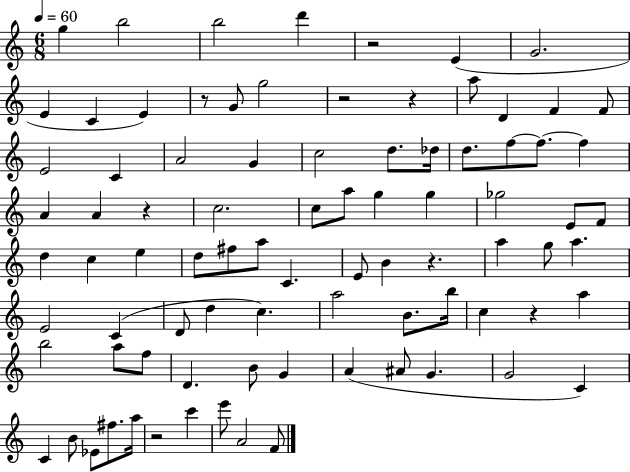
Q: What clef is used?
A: treble